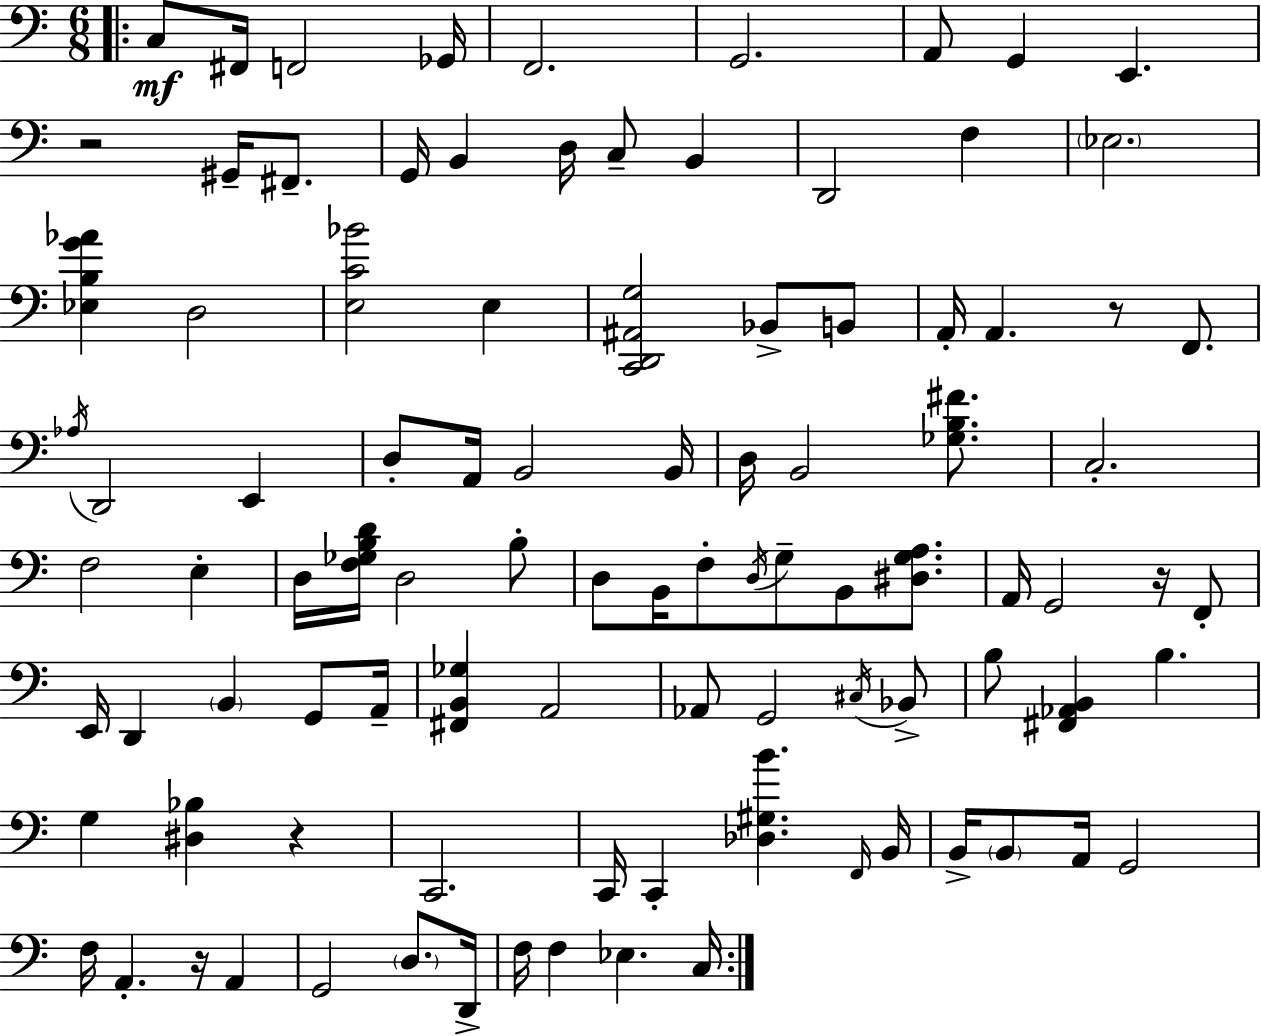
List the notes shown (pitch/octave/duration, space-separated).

C3/e F#2/s F2/h Gb2/s F2/h. G2/h. A2/e G2/q E2/q. R/h G#2/s F#2/e. G2/s B2/q D3/s C3/e B2/q D2/h F3/q Eb3/h. [Eb3,B3,G4,Ab4]/q D3/h [E3,C4,Bb4]/h E3/q [C2,D2,A#2,G3]/h Bb2/e B2/e A2/s A2/q. R/e F2/e. {Ab3/s} D2/h E2/q D3/e A2/s B2/h B2/s D3/s B2/h [Gb3,B3,F#4]/e. C3/h. F3/h E3/q D3/s [F3,Gb3,B3,D4]/s D3/h B3/e D3/e B2/s F3/e {D3/s} G3/e B2/e [D#3,G3,A3]/e. A2/s G2/h R/s F2/e E2/s D2/q B2/q G2/e A2/s [F#2,B2,Gb3]/q A2/h Ab2/e G2/h {C#3/s} Bb2/e B3/e [F#2,Ab2,B2]/q B3/q. G3/q [D#3,Bb3]/q R/q C2/h. C2/s C2/q [Db3,G#3,B4]/q. {F2/s} B2/s B2/s B2/e A2/s G2/h F3/s A2/q. R/s A2/q G2/h D3/e. D2/s F3/s F3/q Eb3/q. C3/s